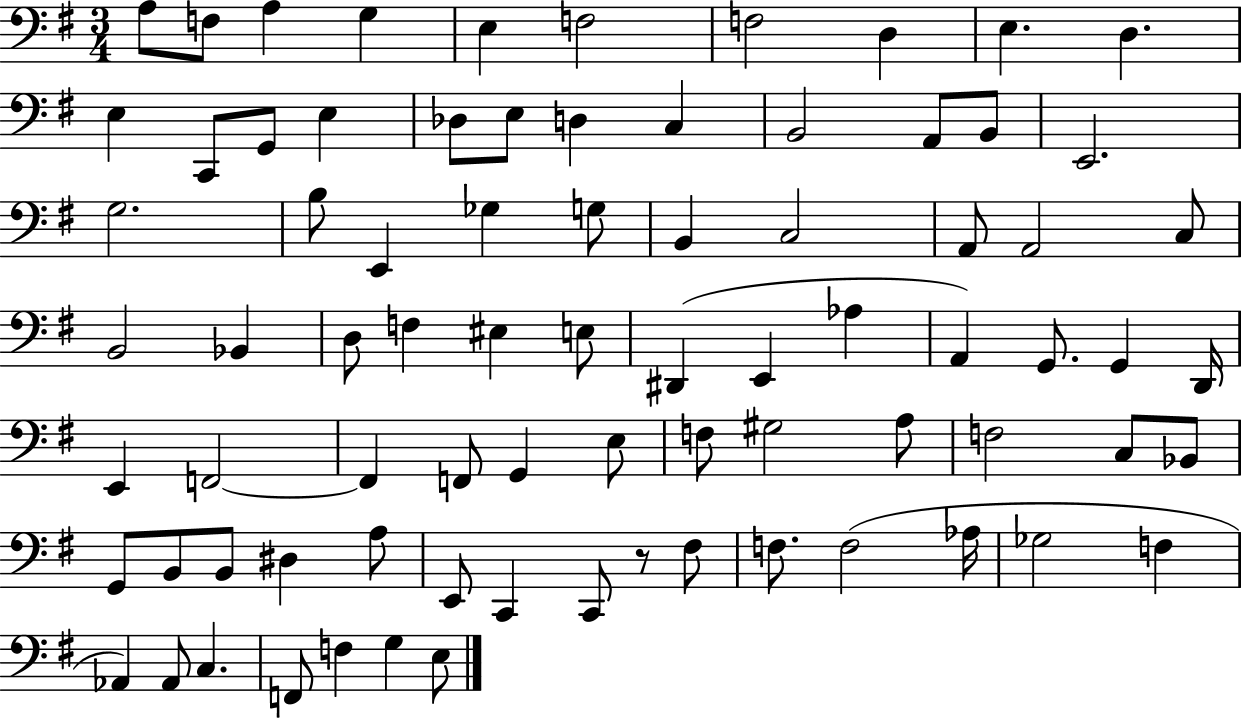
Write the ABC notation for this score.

X:1
T:
M:3/4
L:1/8
K:G clef=bass
A, =F, A,2 G,2 | E,2 =F,4 | =F,4 D,2 | E,3 D,3 |
E,2 C,, G,, E,2 | _D, E, =D,2 C,2 | B,,4 A,, B,, | E,,6 |
G,6 | B, E,,2 _G,2 =G, | B,,2 C,4 | A,, A,,4 C, |
B,,4 _B,,2 | D, =F,2 ^E,2 =E, | (^D,,2 E,,2 _A,2 | A,,2) G,,3/2 G,,2 D,,/2 |
E,,2 =F,,4- | =F,,2 =F,, G,,2 E, | =F, ^G,4 A, | =F,4 C, _B,, |
G,, B,, B,, ^D,2 A, | E,, C,,2 C,, z F, | =F,3/2 (=F,4 _A,/2 | _G,4 =F,2 |
_A,,2) _A,, C,3 | =F,, =F,2 G,2 E, |]